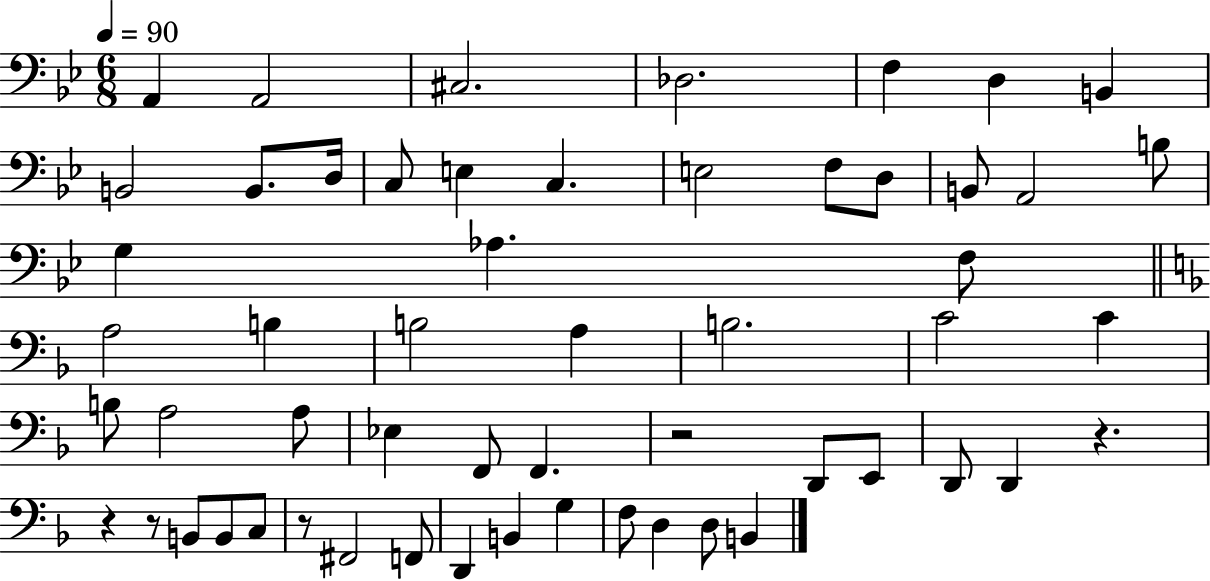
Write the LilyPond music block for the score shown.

{
  \clef bass
  \numericTimeSignature
  \time 6/8
  \key bes \major
  \tempo 4 = 90
  a,4 a,2 | cis2. | des2. | f4 d4 b,4 | \break b,2 b,8. d16 | c8 e4 c4. | e2 f8 d8 | b,8 a,2 b8 | \break g4 aes4. f8 | \bar "||" \break \key f \major a2 b4 | b2 a4 | b2. | c'2 c'4 | \break b8 a2 a8 | ees4 f,8 f,4. | r2 d,8 e,8 | d,8 d,4 r4. | \break r4 r8 b,8 b,8 c8 | r8 fis,2 f,8 | d,4 b,4 g4 | f8 d4 d8 b,4 | \break \bar "|."
}